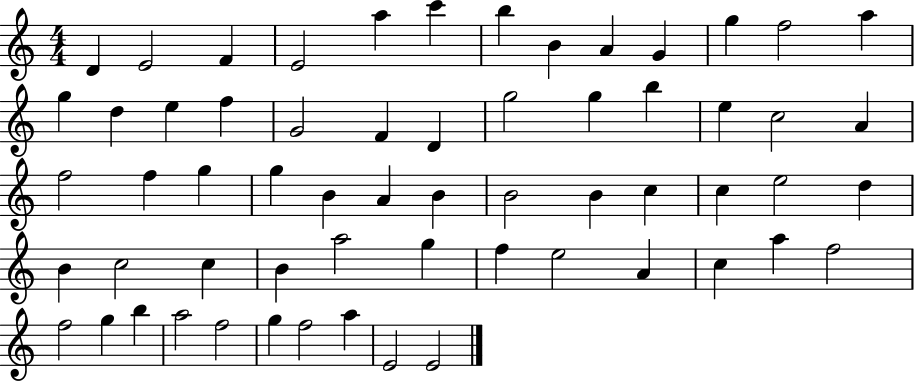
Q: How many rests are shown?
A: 0